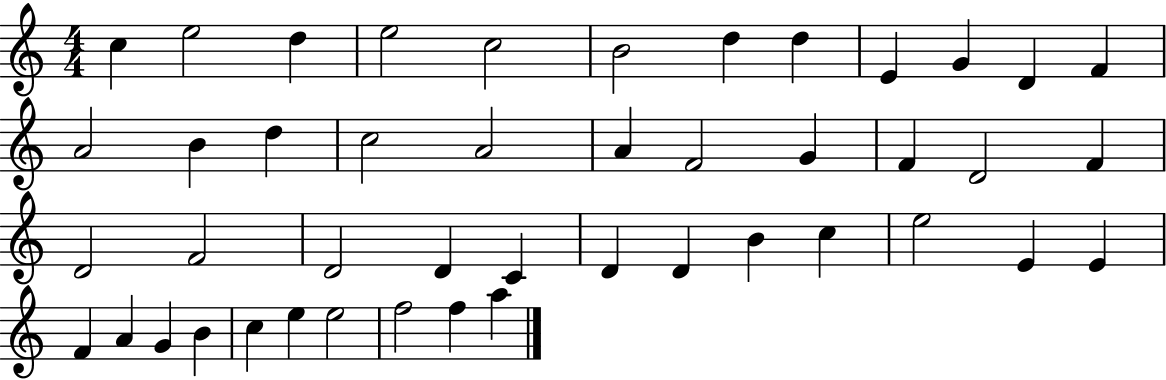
C5/q E5/h D5/q E5/h C5/h B4/h D5/q D5/q E4/q G4/q D4/q F4/q A4/h B4/q D5/q C5/h A4/h A4/q F4/h G4/q F4/q D4/h F4/q D4/h F4/h D4/h D4/q C4/q D4/q D4/q B4/q C5/q E5/h E4/q E4/q F4/q A4/q G4/q B4/q C5/q E5/q E5/h F5/h F5/q A5/q